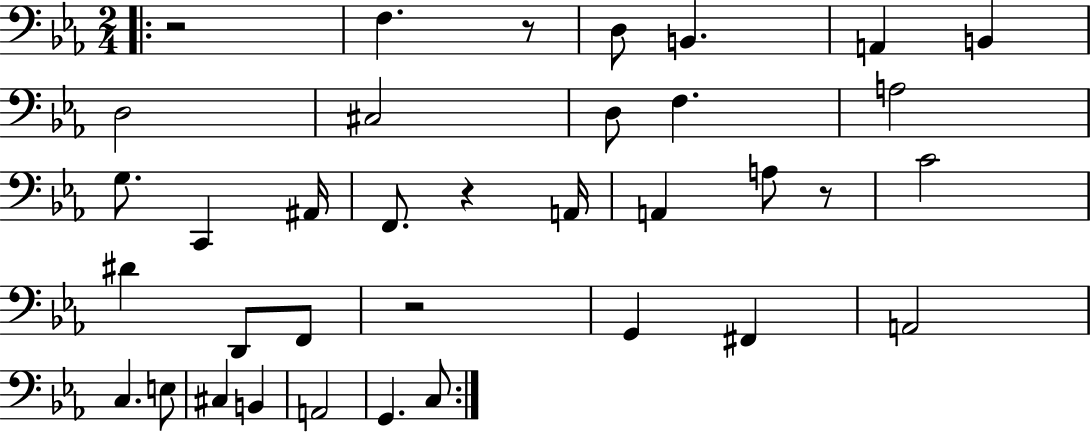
{
  \clef bass
  \numericTimeSignature
  \time 2/4
  \key ees \major
  \repeat volta 2 { \bar ".|:" r2 | f4. r8 | d8 b,4. | a,4 b,4 | \break d2 | cis2 | d8 f4. | a2 | \break g8. c,4 ais,16 | f,8. r4 a,16 | a,4 a8 r8 | c'2 | \break dis'4 d,8 f,8 | r2 | g,4 fis,4 | a,2 | \break c4. e8 | cis4 b,4 | a,2 | g,4. c8 | \break }
}